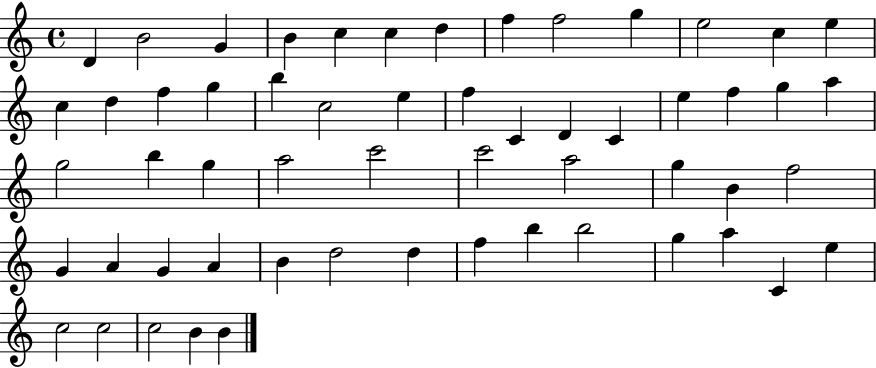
X:1
T:
M:C
L:1/8
K:C
D2 B4 G2 | B2 c2 c2 d2 | f2 f4 g2 | e4 c2 e2 |
c2 d2 f2 g2 | b2 c4 e2 | f2 C2 D2 C2 | e2 f2 g2 a2 |
g4 b2 g2 | a4 c'4 | c'4 a4 | g2 B2 f4 |
G2 A2 G2 A2 | B2 d4 d2 | f2 b2 b4 | g2 a2 C2 e2 |
c4 c4 | c4 B2 B2 |]